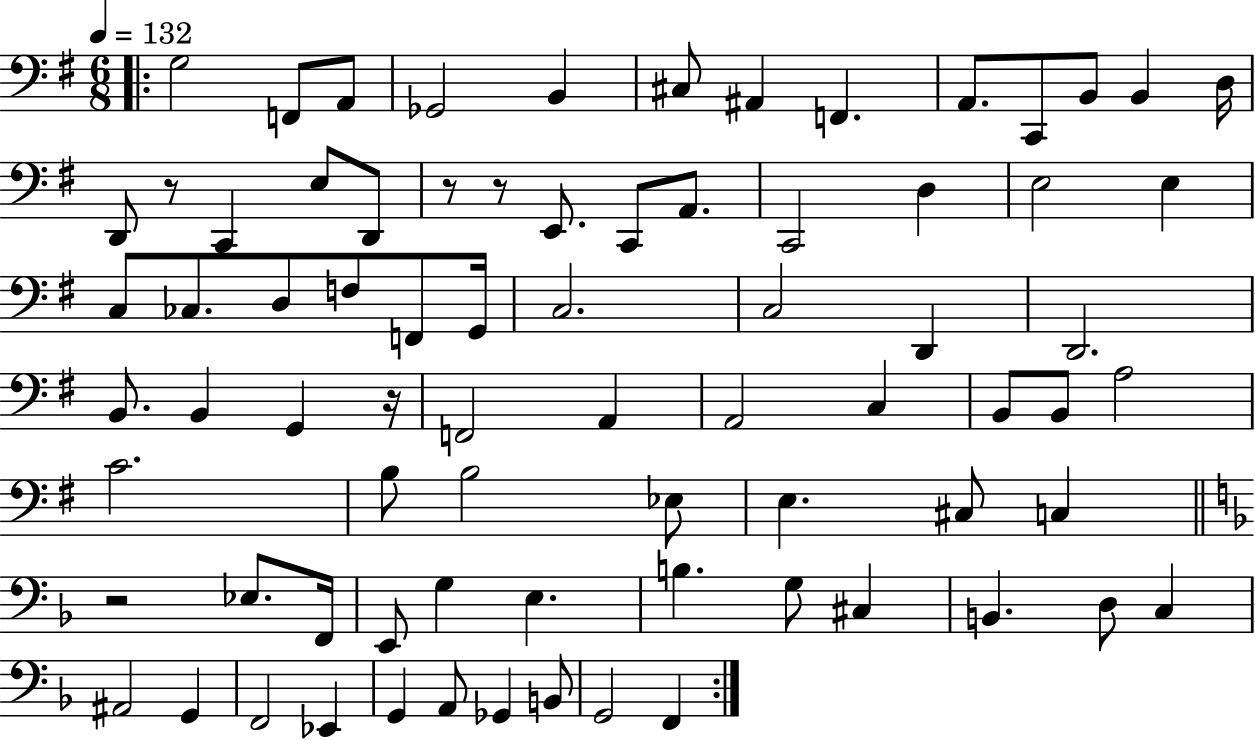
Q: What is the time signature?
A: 6/8